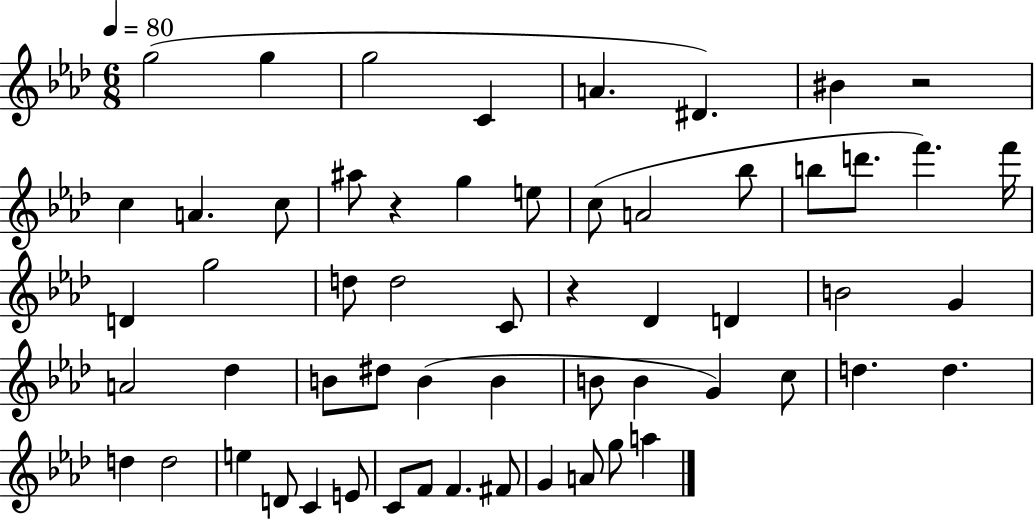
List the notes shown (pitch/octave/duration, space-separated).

G5/h G5/q G5/h C4/q A4/q. D#4/q. B#4/q R/h C5/q A4/q. C5/e A#5/e R/q G5/q E5/e C5/e A4/h Bb5/e B5/e D6/e. F6/q. F6/s D4/q G5/h D5/e D5/h C4/e R/q Db4/q D4/q B4/h G4/q A4/h Db5/q B4/e D#5/e B4/q B4/q B4/e B4/q G4/q C5/e D5/q. D5/q. D5/q D5/h E5/q D4/e C4/q E4/e C4/e F4/e F4/q. F#4/e G4/q A4/e G5/e A5/q